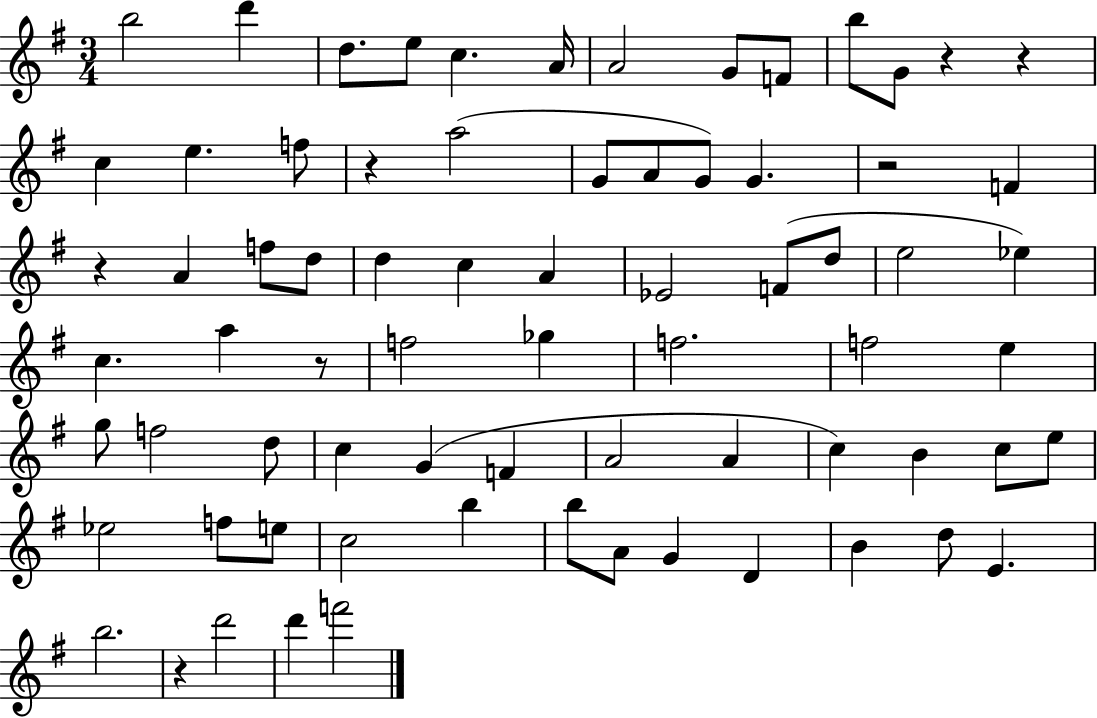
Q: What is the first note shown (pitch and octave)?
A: B5